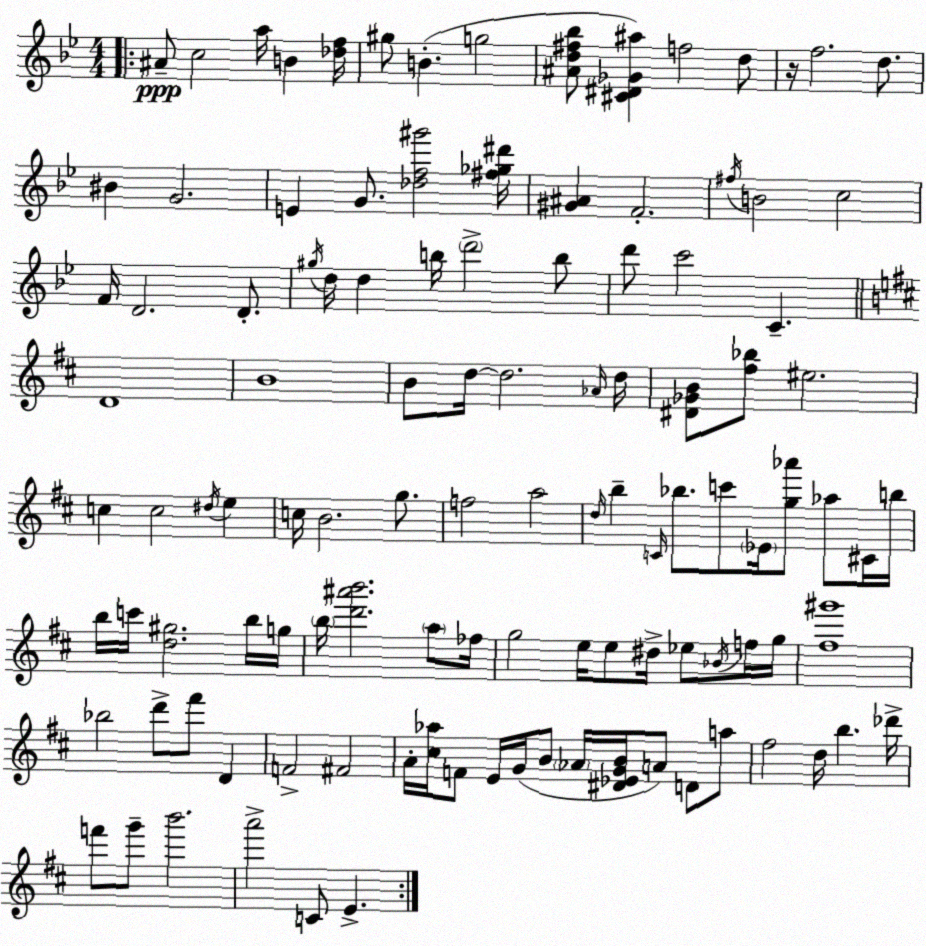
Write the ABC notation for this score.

X:1
T:
M:4/4
L:1/8
K:Gm
|: !ppp!!tenuto!^A c4 =a/2 =B2 [_df]/2 | ^g (.=B3 =g4 | [^Ad^fb] [^C^D_G^a]2) =f4 =d | z/2 f6 d3/2 |
^B2 G6 | =E2 G3/2 [_df^g']4 [^f_g^d']/2 | [^G^A]2 .F6 | {/^f/2} =B4 c4 |
F/2 D6 .D3/2 | {/^g/2} d/2 d2 =b/2 !accent!d'4 =b | d' c'4 !tenuto!C3 ||
K:D
D8 | B8 | B d/2- d6 {_A/2} d/2 | [^D_GB] [f_b] ^e6 |
=c2 =c4 {/^d/2} e2 | =c/2 B6 g3/2 | =f4 a4 | {d/2} !tenuto!b2 {=C/2} _b3/2 =c' _E/2 [g_a'] _a ^C/2 =b/2 |
b/2 =c'/2 [d^g]6 b/2 =g/2 | b/2 [d'^a'b']6 =a _f/2 | g4 e/2 e !accent!^d/2 _e {/_B/2} =f/2 g/2 | [f^g']8 |
_b4 !accent!d' f' D2 | !accent!=F4 ^F4 | .A/2 [c_a]/2 =F E/2 (G/2 B _A/2 [^D_EGB]/2 =A) =D =a | f4 d/2 b3 !accent!_d'/2 |
=f' !tenuto!g' b'6 | !accent!a'4 =C !accent!E3 :|